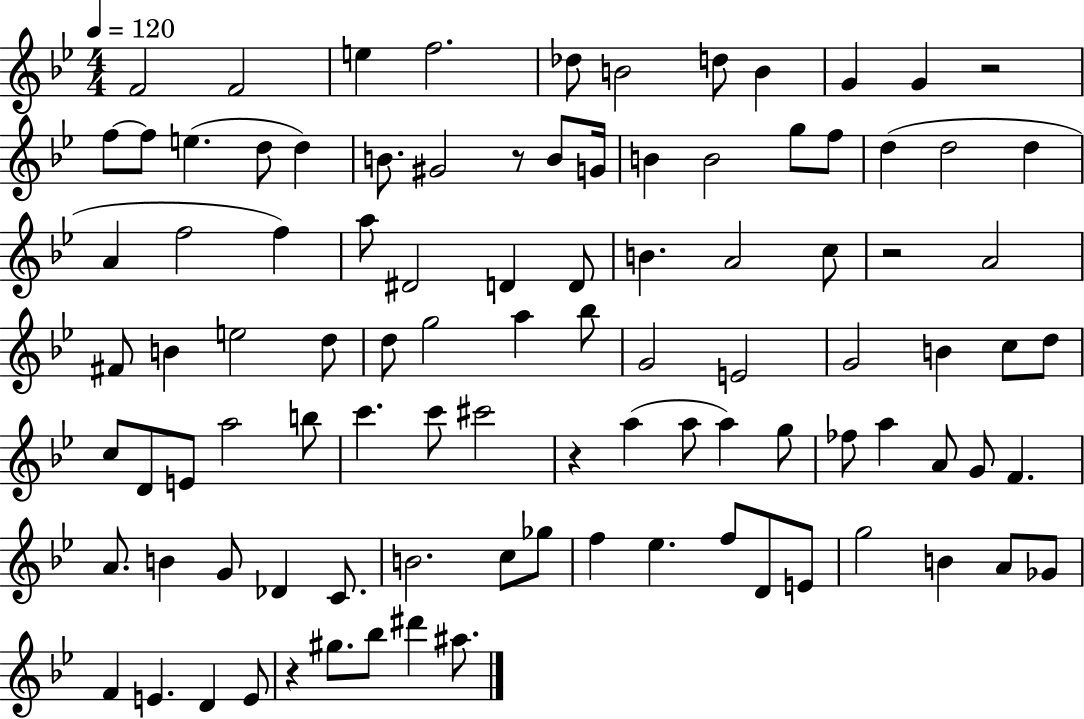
{
  \clef treble
  \numericTimeSignature
  \time 4/4
  \key bes \major
  \tempo 4 = 120
  f'2 f'2 | e''4 f''2. | des''8 b'2 d''8 b'4 | g'4 g'4 r2 | \break f''8~ f''8 e''4.( d''8 d''4) | b'8. gis'2 r8 b'8 g'16 | b'4 b'2 g''8 f''8 | d''4( d''2 d''4 | \break a'4 f''2 f''4) | a''8 dis'2 d'4 d'8 | b'4. a'2 c''8 | r2 a'2 | \break fis'8 b'4 e''2 d''8 | d''8 g''2 a''4 bes''8 | g'2 e'2 | g'2 b'4 c''8 d''8 | \break c''8 d'8 e'8 a''2 b''8 | c'''4. c'''8 cis'''2 | r4 a''4( a''8 a''4) g''8 | fes''8 a''4 a'8 g'8 f'4. | \break a'8. b'4 g'8 des'4 c'8. | b'2. c''8 ges''8 | f''4 ees''4. f''8 d'8 e'8 | g''2 b'4 a'8 ges'8 | \break f'4 e'4. d'4 e'8 | r4 gis''8. bes''8 dis'''4 ais''8. | \bar "|."
}